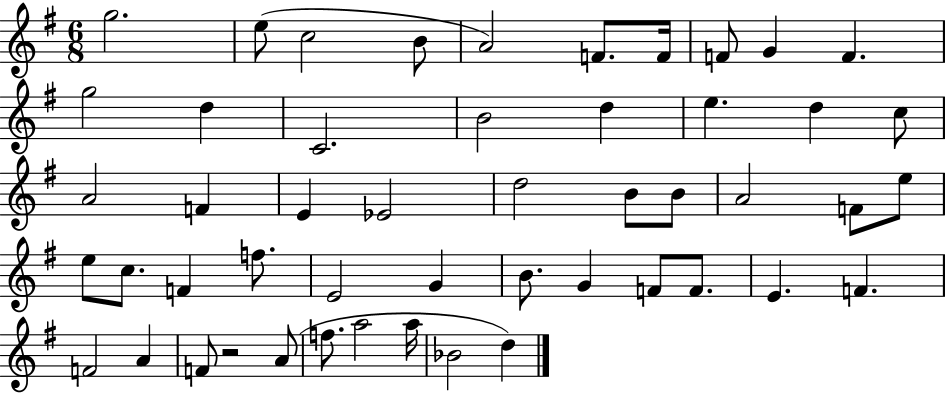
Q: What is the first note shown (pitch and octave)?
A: G5